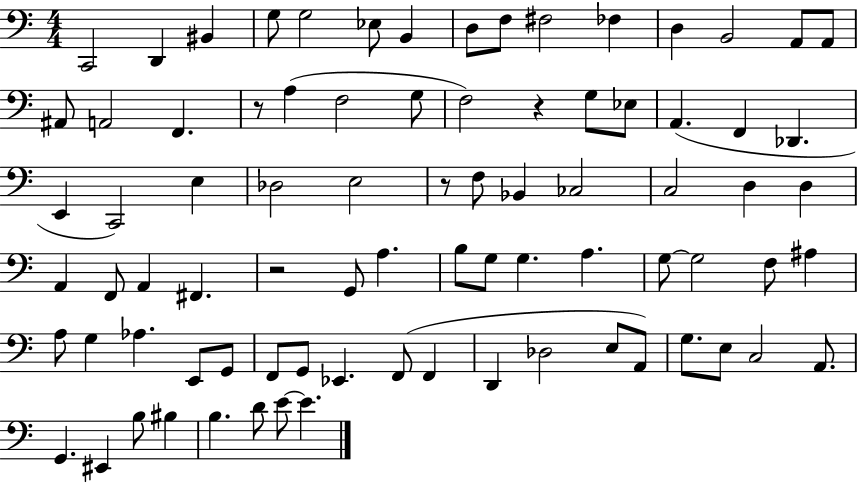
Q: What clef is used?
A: bass